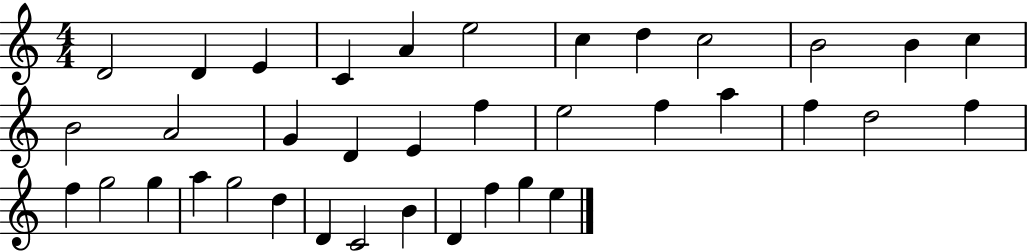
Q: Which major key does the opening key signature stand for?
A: C major